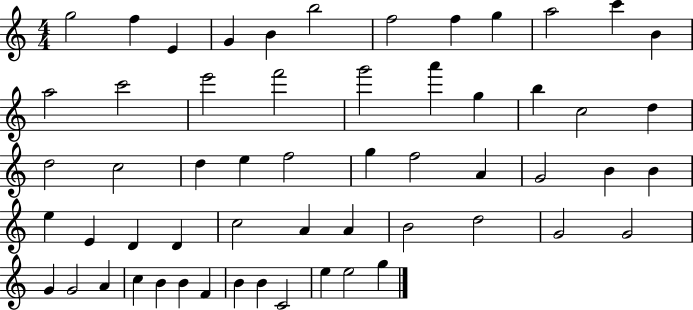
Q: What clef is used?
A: treble